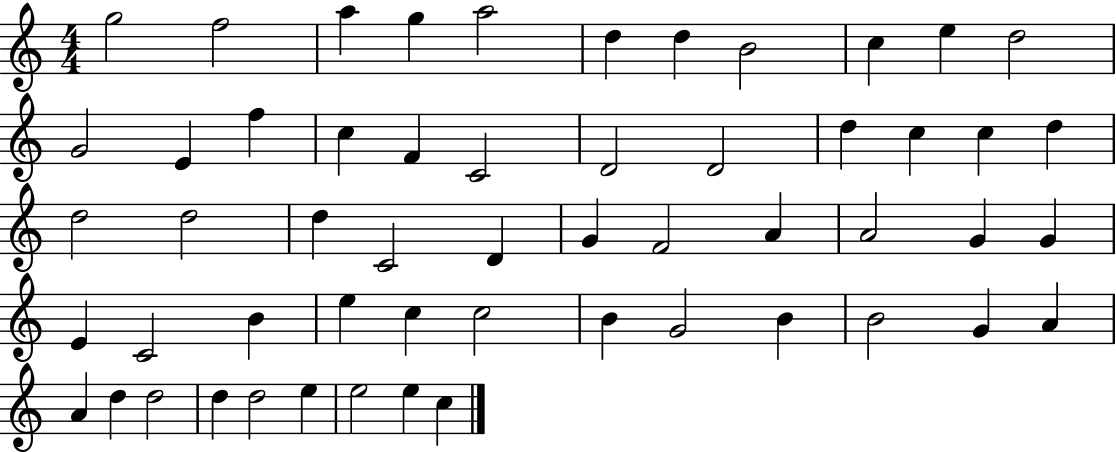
G5/h F5/h A5/q G5/q A5/h D5/q D5/q B4/h C5/q E5/q D5/h G4/h E4/q F5/q C5/q F4/q C4/h D4/h D4/h D5/q C5/q C5/q D5/q D5/h D5/h D5/q C4/h D4/q G4/q F4/h A4/q A4/h G4/q G4/q E4/q C4/h B4/q E5/q C5/q C5/h B4/q G4/h B4/q B4/h G4/q A4/q A4/q D5/q D5/h D5/q D5/h E5/q E5/h E5/q C5/q